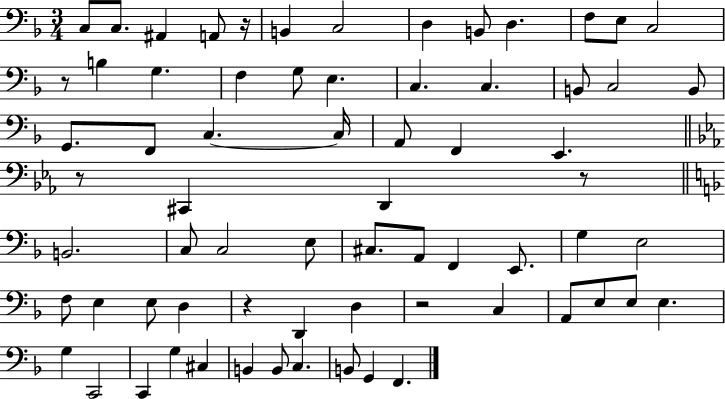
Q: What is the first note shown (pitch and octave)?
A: C3